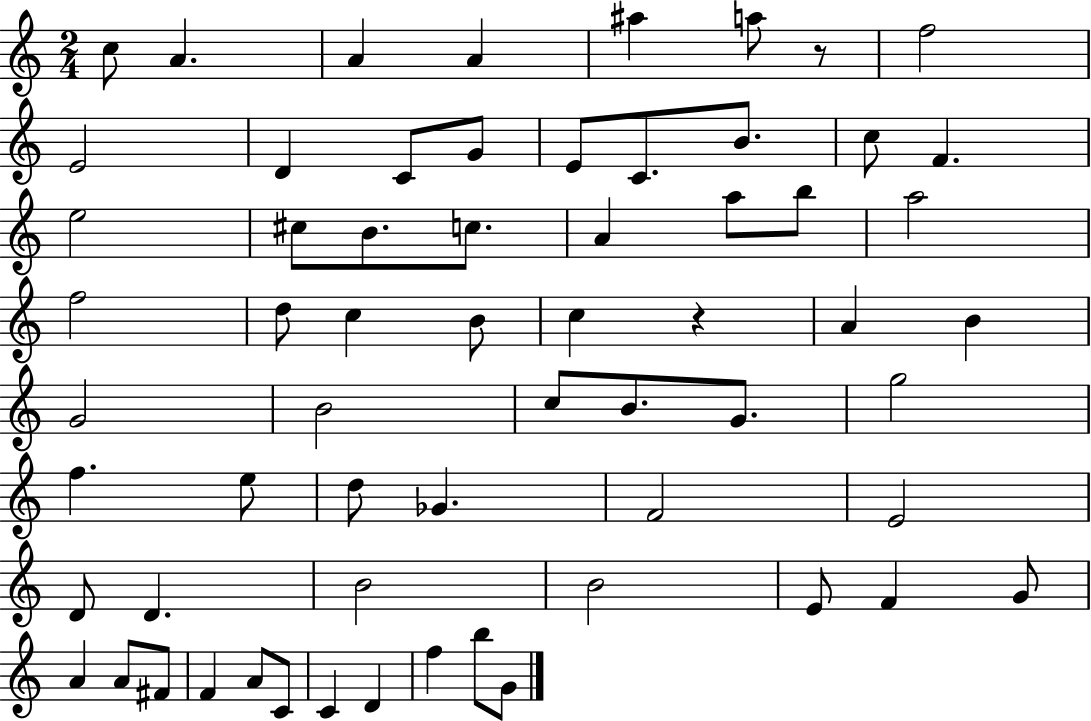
C5/e A4/q. A4/q A4/q A#5/q A5/e R/e F5/h E4/h D4/q C4/e G4/e E4/e C4/e. B4/e. C5/e F4/q. E5/h C#5/e B4/e. C5/e. A4/q A5/e B5/e A5/h F5/h D5/e C5/q B4/e C5/q R/q A4/q B4/q G4/h B4/h C5/e B4/e. G4/e. G5/h F5/q. E5/e D5/e Gb4/q. F4/h E4/h D4/e D4/q. B4/h B4/h E4/e F4/q G4/e A4/q A4/e F#4/e F4/q A4/e C4/e C4/q D4/q F5/q B5/e G4/e